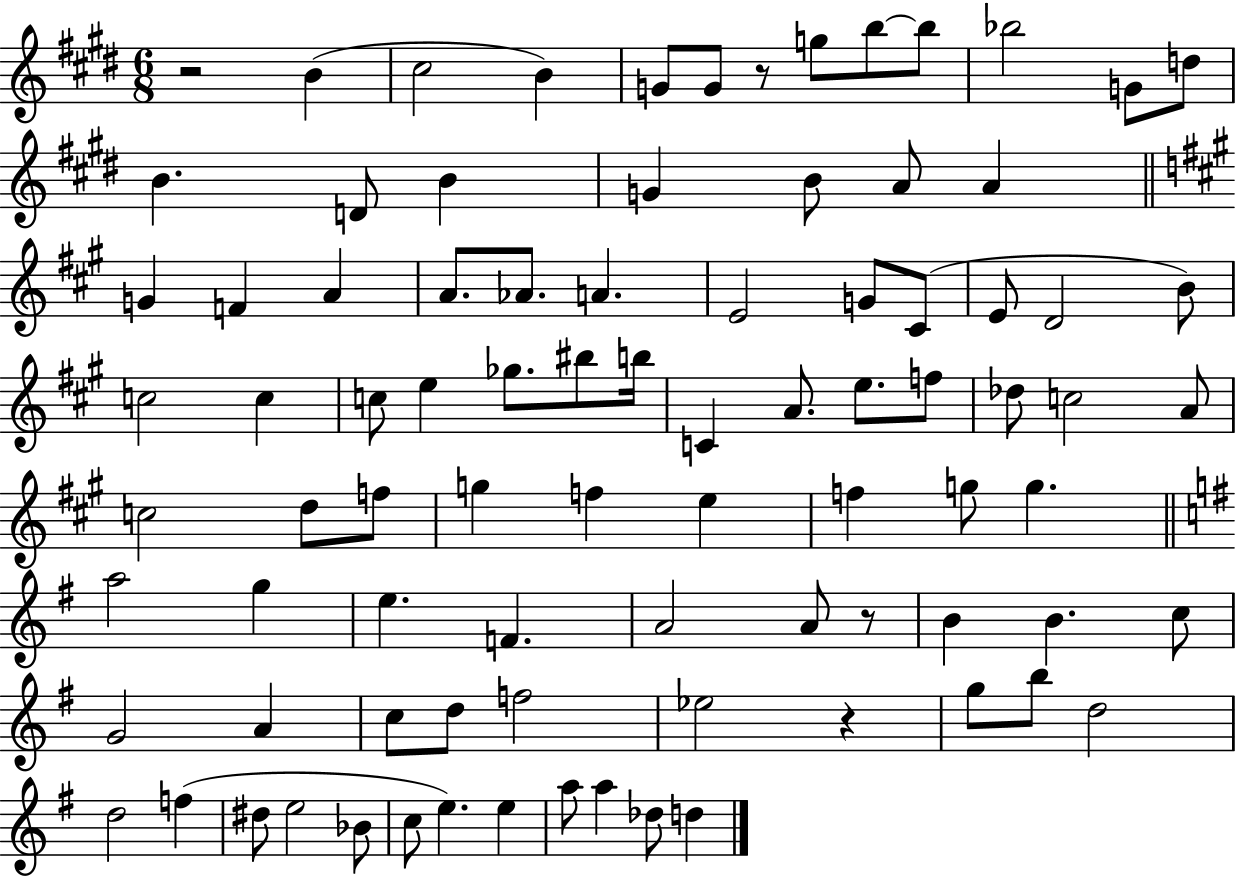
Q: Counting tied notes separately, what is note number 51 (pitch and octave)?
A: F5